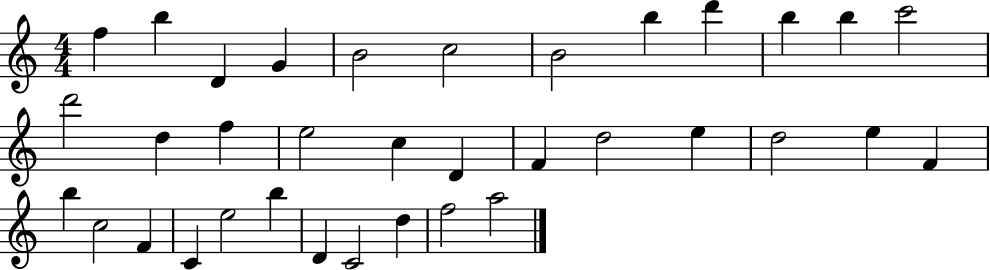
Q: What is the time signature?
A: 4/4